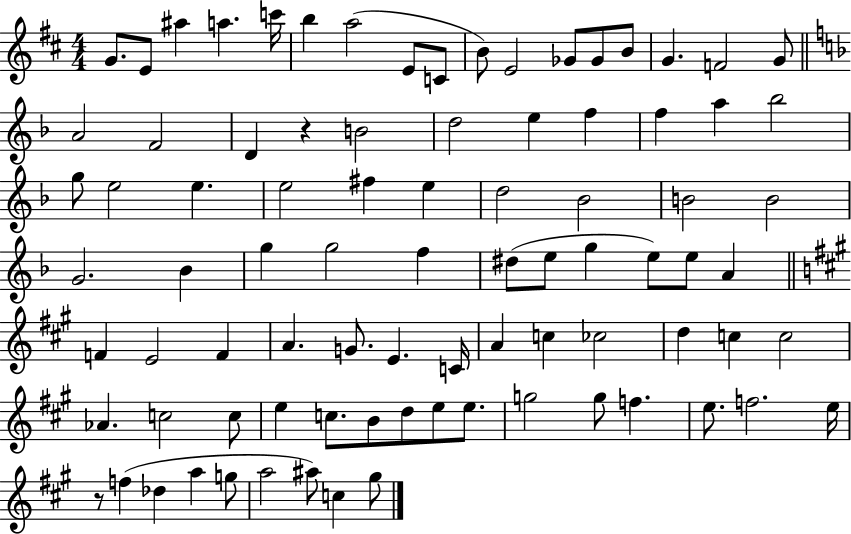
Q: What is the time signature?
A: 4/4